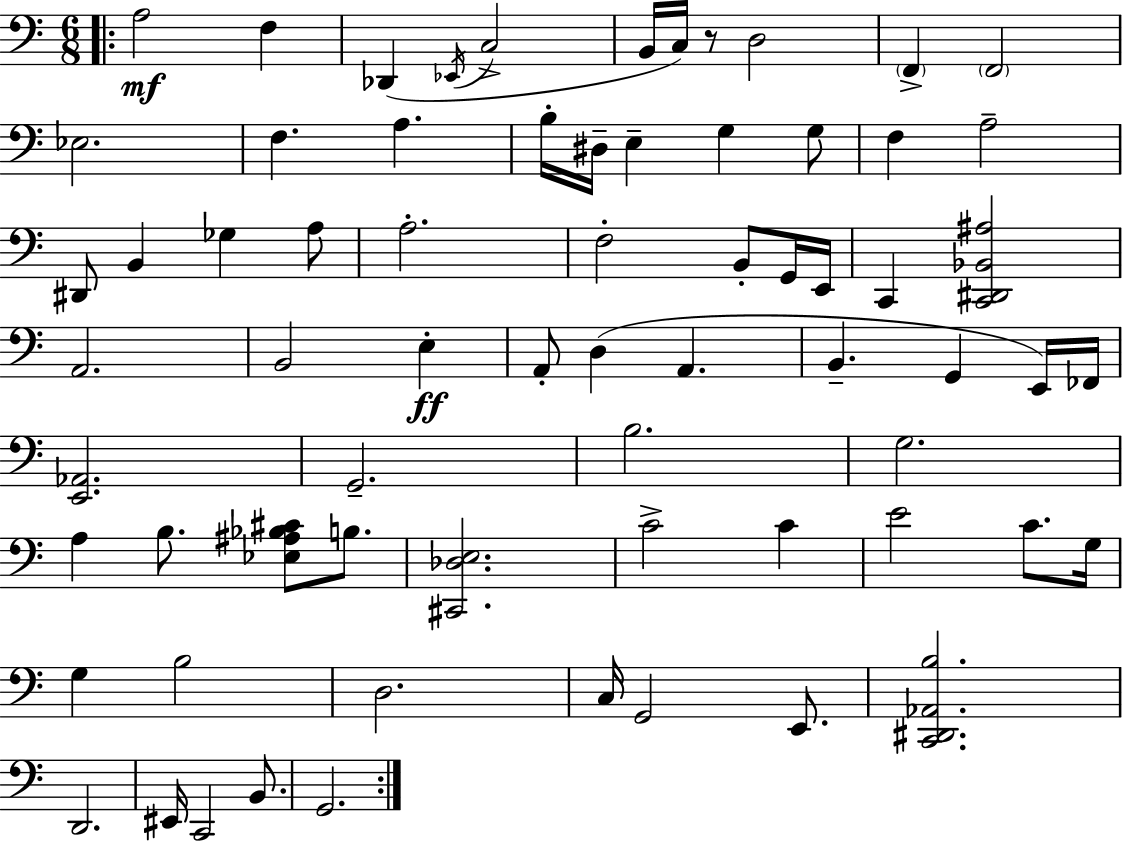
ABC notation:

X:1
T:
M:6/8
L:1/8
K:C clef=bass
|: !mf!A,4 F,2 | (_D,,2 {/_E,,/2} !accent!C,4 | B,,/2 C,/2) z D,4 | !accent!F,,2 F,,4 |
_E,6 | F,3 A,3 | .B,/2 !tenuto!^D,/2 !tenuto!E,2 G,2 G, | F,2 !tenuto!A,4 |
^D,, B,,2 _G,2 A, | .A,6 | .F,4 .B,, G,,/2 E,,/2 | C,,2 [C,,^D,,_B,,^A,]4 |
A,,6 | B,,4 !ff!.E,2 | .A,, (D,2 A,,3 | !tenuto!B,,3 G,,2 E,,/2) _F,,/2 |
[E,,_A,,]6 | !tenuto!G,,6 | B,6 | G,6 |
A,2 B,3/2 [_E,^A,_B,^C] =B,3/2 | [^C,,_D,E,]6 | !accent!C4 C2 | E4 C3/2 G,/2 |
G,2 B,4 | D,6 | C,/2 G,,4 E,,3/2 | [C,,^D,,_A,,B,]6 |
D,,6 | ^E,,/2 C,,4 B,,3/2 | G,,6 :|